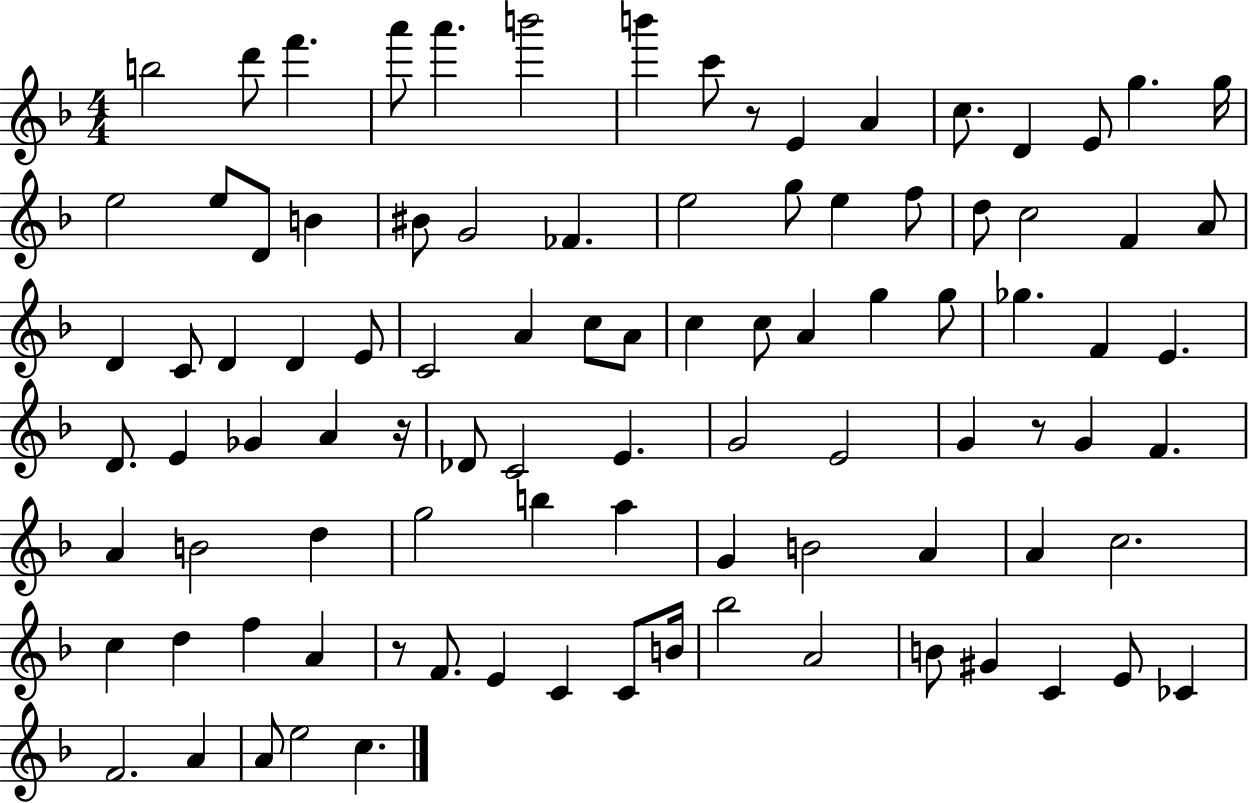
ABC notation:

X:1
T:
M:4/4
L:1/8
K:F
=b4 d' f'3 | a' a'3 =b'4 | =b'2 c' z E2 A2 | c3/2 D2 E g3 g/2 |
e4 e D =B2 | ^B G4 _F3 | e4 g e2 f | d c4 F2 A |
D2 C D2 D2 E | C4 A2 c A | c2 c A2 g2 g | _g3 F2 E3 |
D3/2 E2 _G2 A2 z/2 | _D C4 E3 | G4 E4 | G2 z G2 F3 |
A2 =B4 d2 | g4 =b2 a2 | G2 =B4 A2 | A2 c6 |
c2 d2 f2 A2 | z F3/2 E2 C2 C =B/2 | b4 A4 | =B ^G2 C2 E _C2 |
F6 A2 | A e4 c3 |]